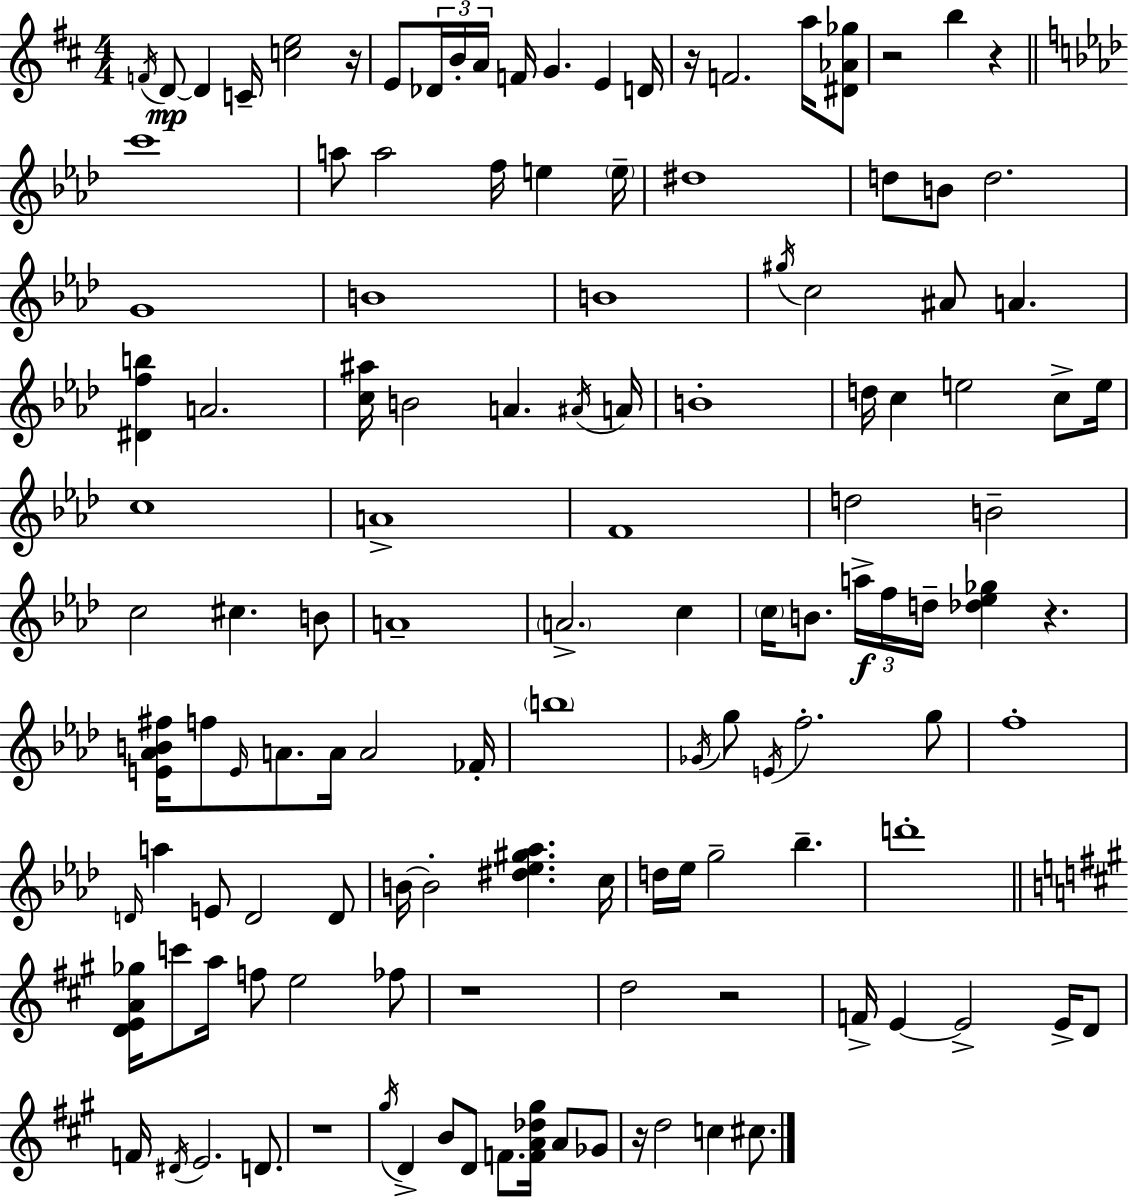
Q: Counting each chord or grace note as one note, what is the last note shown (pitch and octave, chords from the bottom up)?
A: C#5